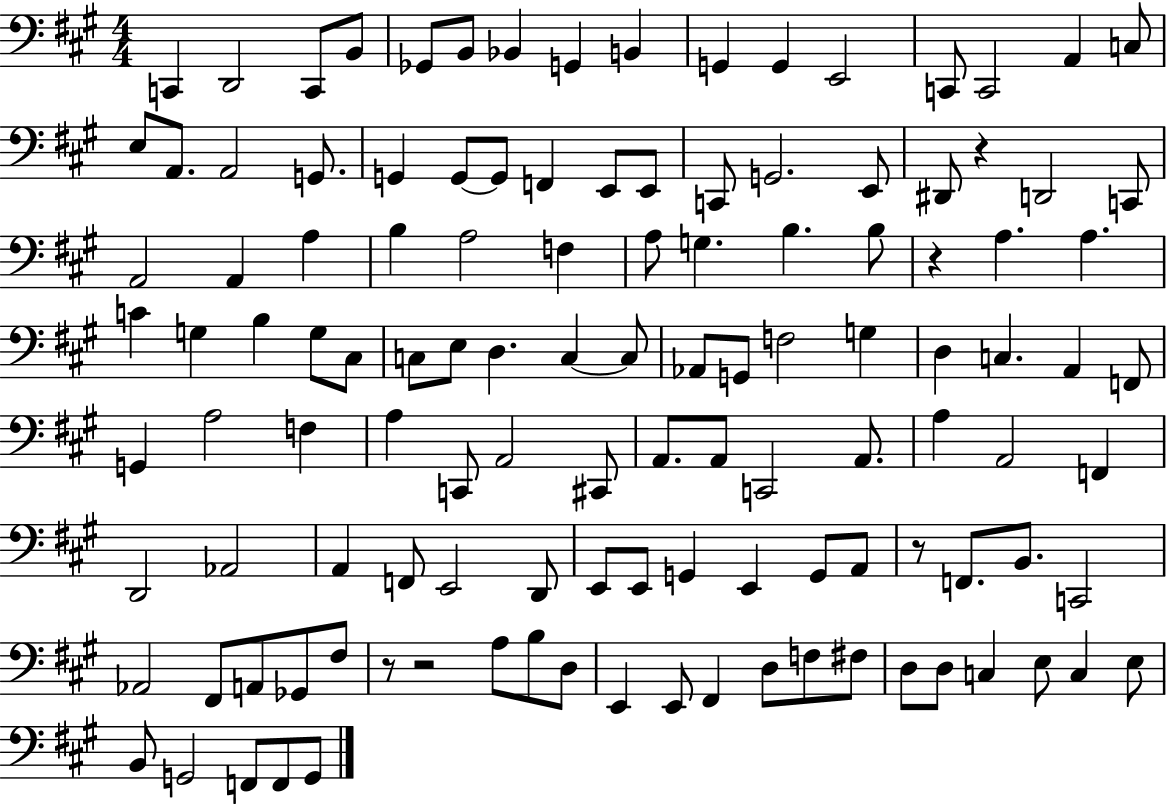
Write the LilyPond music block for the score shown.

{
  \clef bass
  \numericTimeSignature
  \time 4/4
  \key a \major
  c,4 d,2 c,8 b,8 | ges,8 b,8 bes,4 g,4 b,4 | g,4 g,4 e,2 | c,8 c,2 a,4 c8 | \break e8 a,8. a,2 g,8. | g,4 g,8~ g,8 f,4 e,8 e,8 | c,8 g,2. e,8 | dis,8 r4 d,2 c,8 | \break a,2 a,4 a4 | b4 a2 f4 | a8 g4. b4. b8 | r4 a4. a4. | \break c'4 g4 b4 g8 cis8 | c8 e8 d4. c4~ c8 | aes,8 g,8 f2 g4 | d4 c4. a,4 f,8 | \break g,4 a2 f4 | a4 c,8 a,2 cis,8 | a,8. a,8 c,2 a,8. | a4 a,2 f,4 | \break d,2 aes,2 | a,4 f,8 e,2 d,8 | e,8 e,8 g,4 e,4 g,8 a,8 | r8 f,8. b,8. c,2 | \break aes,2 fis,8 a,8 ges,8 fis8 | r8 r2 a8 b8 d8 | e,4 e,8 fis,4 d8 f8 fis8 | d8 d8 c4 e8 c4 e8 | \break b,8 g,2 f,8 f,8 g,8 | \bar "|."
}